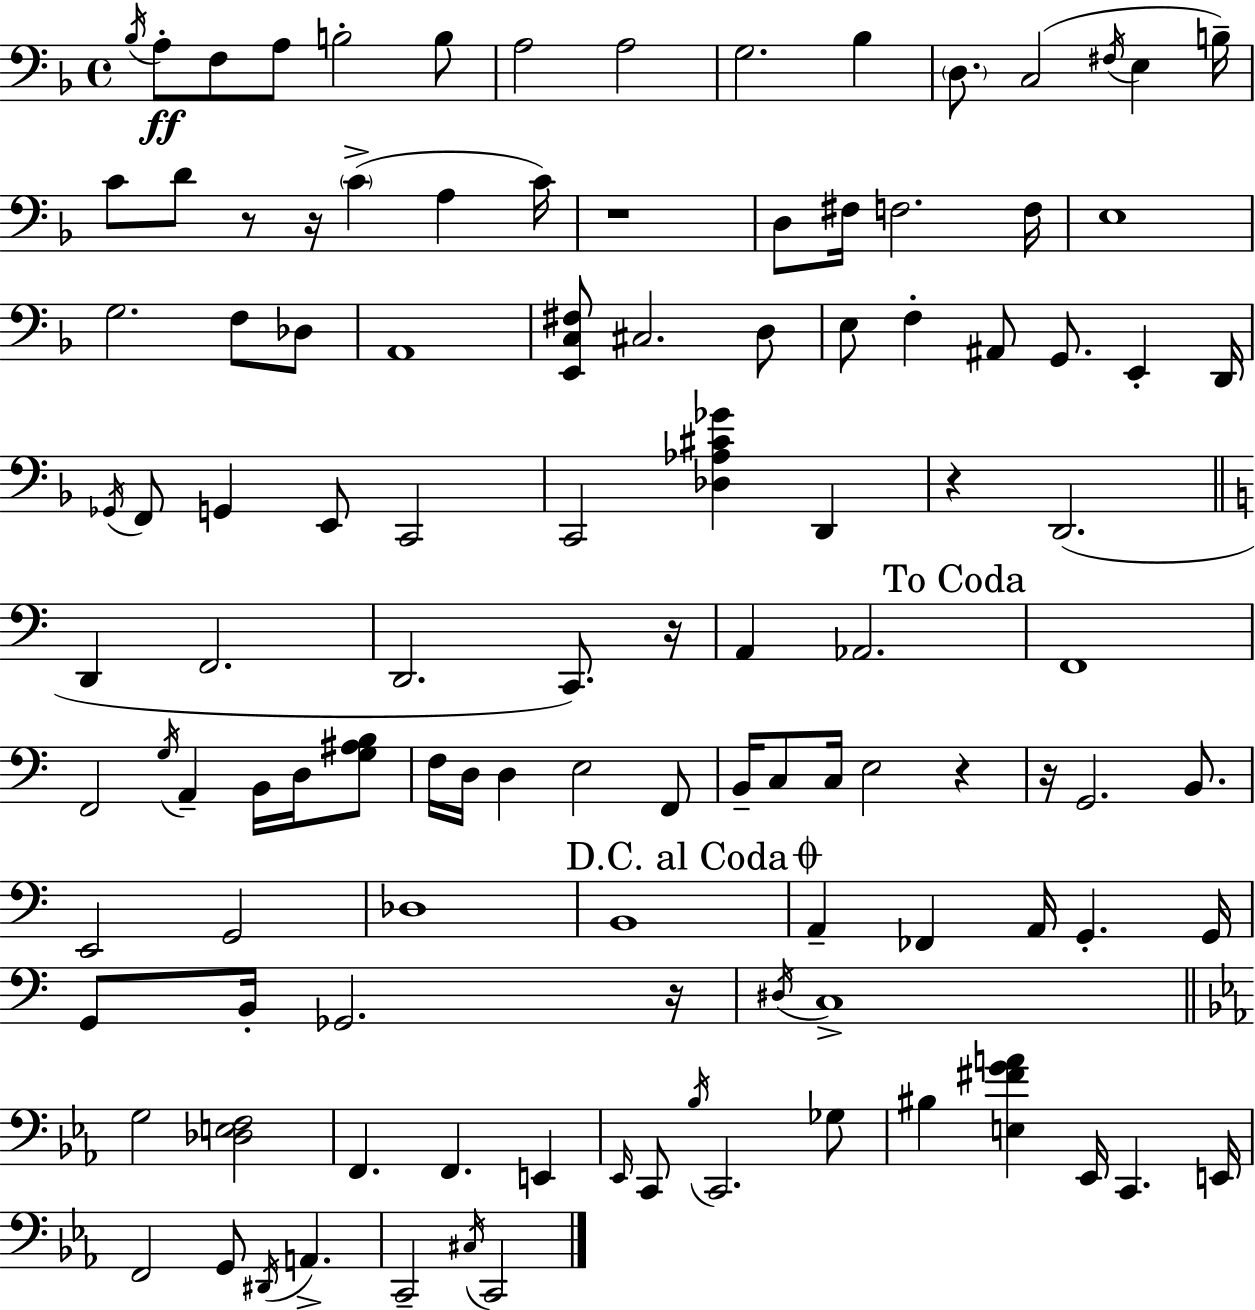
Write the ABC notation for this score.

X:1
T:
M:C
L:1/8
K:F clef=bass
{/B,/2} !ff!.A, F, A, .=B,4 =B, | A,4 A,4 | G,6 B,2 | D,3/2 (C,4 {/^F,/2} E,2 !tenuto!=B,/2) |
C D z z/2 (!accent!C2 A,2 C/2) | z8 | D, ^F,/2 =F,6 =F,/2 | E,8 |
G,6 F, _D, | A,,8 | [E,,C,^F,] ^C,6 D, | E, .F,2 ^A,, G,,3/2 .E,,2 D,,/2 |
{/_G,,/2} F,, =G,,2 E,, C,,4 | C,,4 [_D,_A,^C_G]2 =D,,2 | z2 (D,,6 ||
K:C clef=bass
D,,2 F,,6 | D,,6 C,,3/2) z/2 | A,,2 _A,,6 "^To Coda"| F,,8 |
F,,4 {/G,/2} !tenuto!A,,2 B,,/2 D,/2 [G,^A,B,] | F,/2 D,/2 D,2 E,4 F,, | !tenuto!B,,/2 C, C,/2 E,4 z2 | z/2 G,,6 B,,3/2 |
E,,4 G,,4 | _D,8 | B,,8 "^D.C. al Coda"| !coda!!tenuto!A,,2 _F,,2 A,,/2 .G,,3 G,,/2 |
G,, .B,,/2 _G,,6 z/2 | {/^D,/2} !accent!C,8 ||
K:Eb clef=bass
G,4 [_D,=E,F,]4 | F,,3 F,,3 =E,,2 | {E,,/2} C,, {/B,/2} C,,6 _G, | ^B,2 [=E,^FG=A]2 _E,,/2 C,,3 =E,,/2 |
F,,4 G,, {/^D,,/2} !accent!=A,,3 | !tenuto!C,,4 {/^C,/2} =C,,4 |]